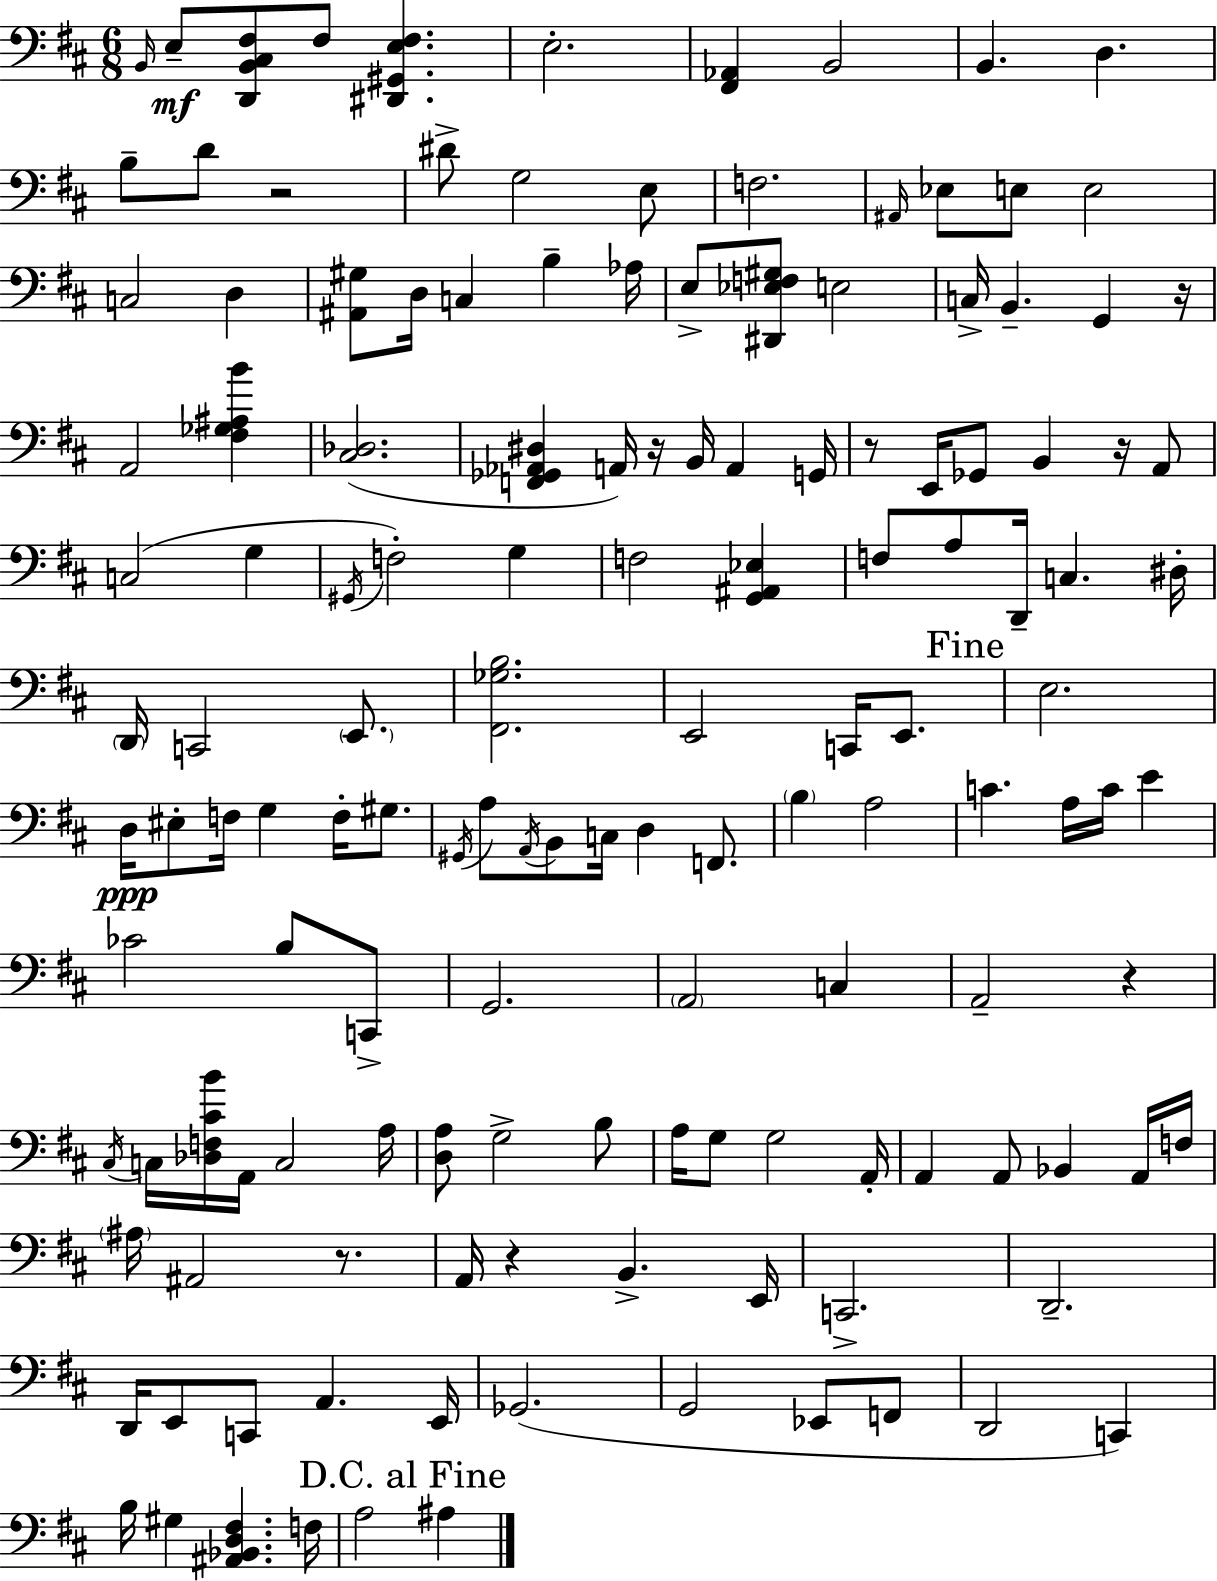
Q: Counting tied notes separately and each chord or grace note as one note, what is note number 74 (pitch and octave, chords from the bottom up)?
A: A2